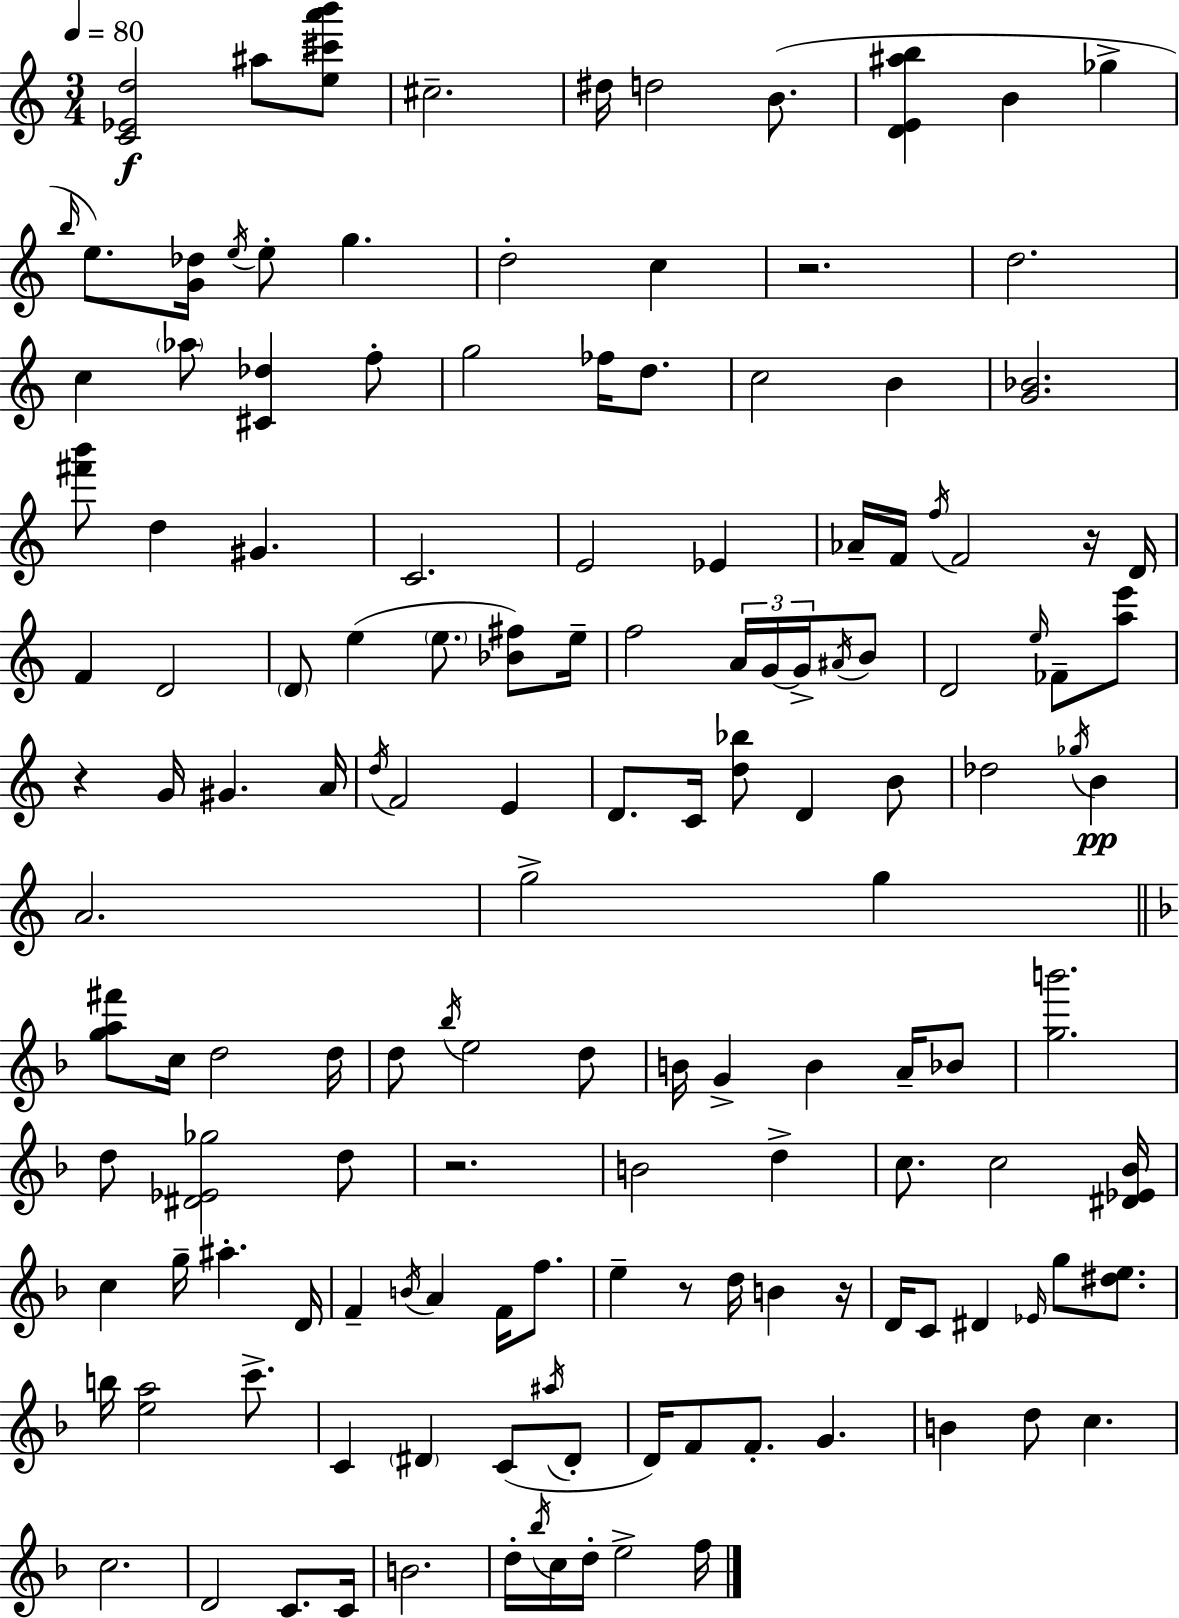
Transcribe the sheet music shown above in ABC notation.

X:1
T:
M:3/4
L:1/8
Q:1/4=80
K:C
!f![C_Ed]4 ^a [=e^c'=a'b'] | !tenuto!^c6 | ^d/2 =d4 (B3/2 | [DE^ab]2 B2 !accent!_g2 |
{b/2} e3/2) [G_d]/2 {/e/2} .e g3 | .d4 c2 | z6 | d6 |
c2 _a [^C_d]2 .f | g4 _f/2 d3/2 | c4 B2 | [G_B]6 |
[^f'b'] d2 ^G3 | C6 | E4 _E2 | !tenuto!_A/2 F/2 {/f/2} F4 z/2 D/2 |
F2 D4 | D (e2 e3/2 [_B^f]) !tenuto!e/2 | f4 (3A/2 G/2- !accent!G/2 {/^A/2} B | D4 {e/2} !tenuto!_F [ae'] |
z2 G/2 ^G3 A/2 | {/d/2} F4 E2 | D3/2 C/2 [d_b] D2 =B | _d4 {/_g/2} !pp!B2 |
A6 | !accent!g4 g2 ||
K:F
[ga^f'] c/2 d4 d/2 | d {/b/2} e4 d | =B/2 !accent!G2 =B2 !tenuto!A/2 _B | [g=b']6 |
d [^D_E_g]4 =d | z6 | =B4 !accent!d2 | c3/2 c4 [^D_EB]/2 |
c2 !tenuto!g/2 .^a3 D/2 | !tenuto!F2 {/=B/2} A2 F/2 f3/2 | !tenuto!e2 z d/2 =B2 z/2 | D/2 C ^D2 {_E/2} g [^d=e]3/2 |
=b/2 [ea]4 !accent!c'3/2 | C2 ^D2 (C {/^a/2} .^D | D/2) F .F3/2 G3 | =B2 d c3 |
c6 | D4 C3/2 C/2 | =B6 | .d/2 {/b/2} c/2 .d/2 !accent!e4 f/2 |]